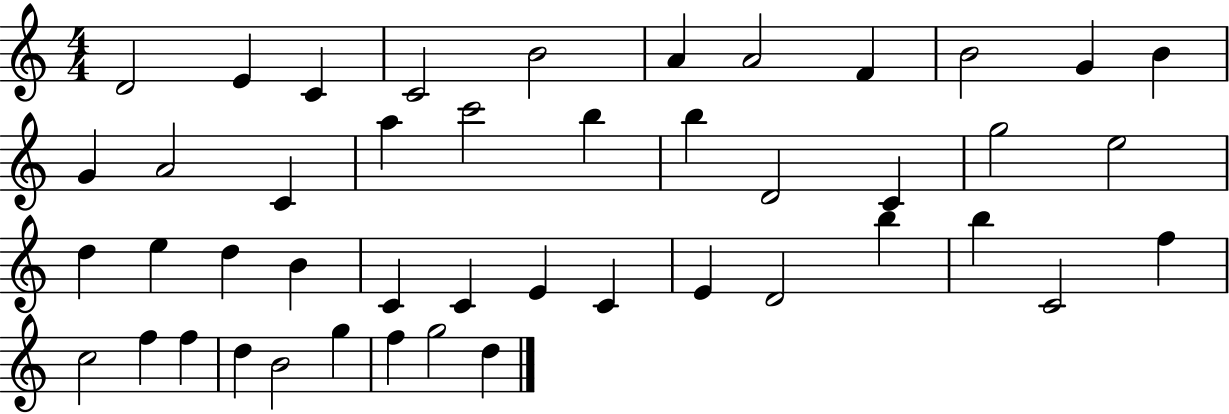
{
  \clef treble
  \numericTimeSignature
  \time 4/4
  \key c \major
  d'2 e'4 c'4 | c'2 b'2 | a'4 a'2 f'4 | b'2 g'4 b'4 | \break g'4 a'2 c'4 | a''4 c'''2 b''4 | b''4 d'2 c'4 | g''2 e''2 | \break d''4 e''4 d''4 b'4 | c'4 c'4 e'4 c'4 | e'4 d'2 b''4 | b''4 c'2 f''4 | \break c''2 f''4 f''4 | d''4 b'2 g''4 | f''4 g''2 d''4 | \bar "|."
}